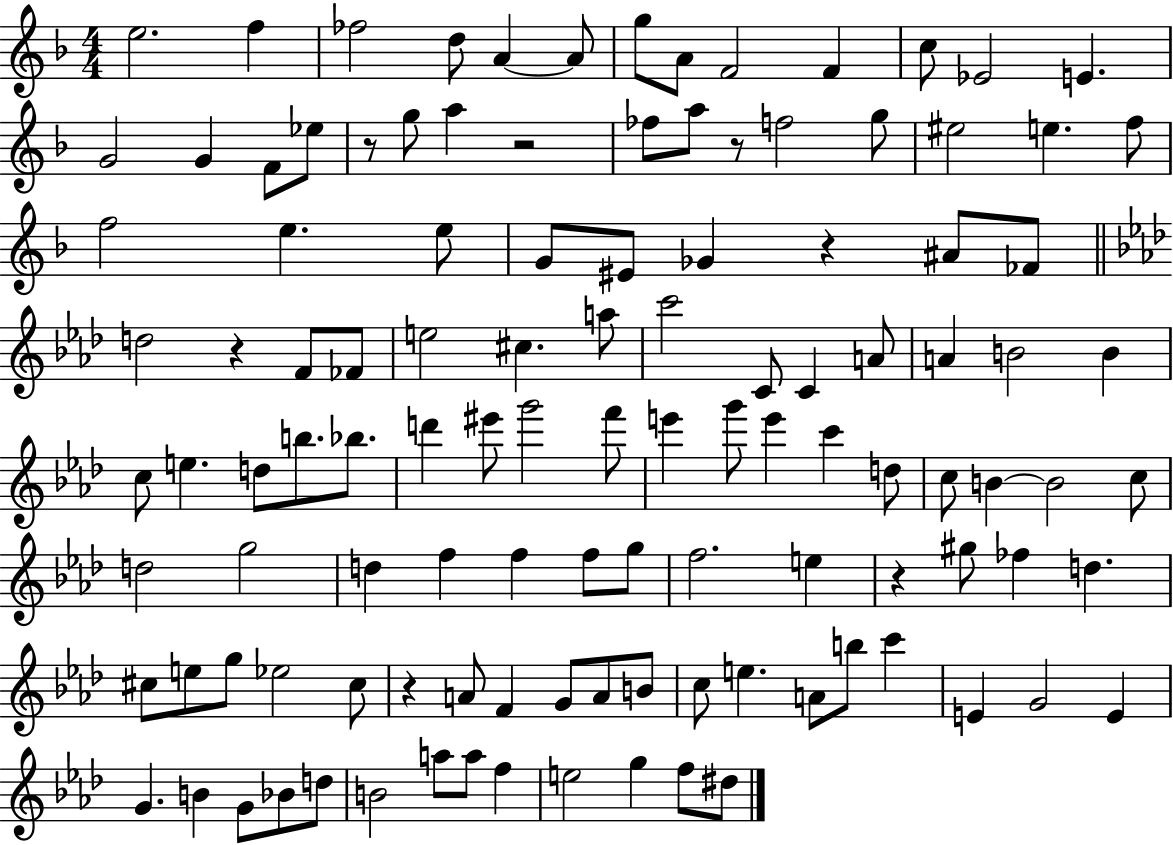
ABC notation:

X:1
T:
M:4/4
L:1/8
K:F
e6 f2 | _f4 d A2- A | g A F4 F2 | c _E4 =E3 |
G4 G2 F _e | z g a2 z4 | _f a z =f4 g | ^e4 =e3 f |
f4 e3 e | G ^E _G2 z2 ^A _F ||
K:Fm
=d4 z2 F _F | =e4 ^c3 =a | c'4 C C2 =A | =A2 =B4 =B2 |
c =e3 =d =b3/2 _b3/2 | =d'2 ^e' g'4 f' | =e'2 g' =e'2 c'2 =d | c =B2- =B4 c |
=d4 g4 | =d2 f2 f2 f g | f6 =e2 | z2 ^g _f2 =d3 |
^c =e g _e4 ^c | z2 =A F2 G =A =B | c =e3 =A =b c'2 | =E2 G4 =E2 |
G3 =B2 G _B =d | =B4 =a =a f2 | =e4 g2 f ^d |]